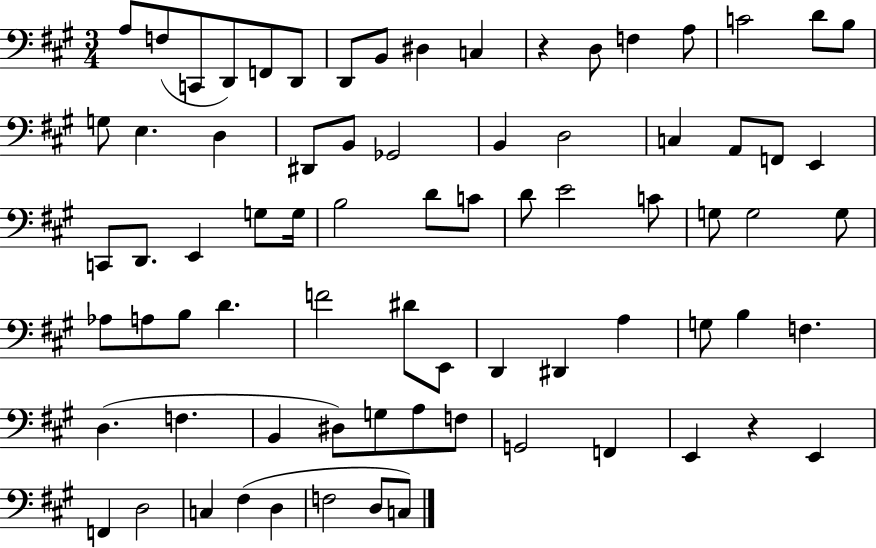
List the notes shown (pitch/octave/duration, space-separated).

A3/e F3/e C2/e D2/e F2/e D2/e D2/e B2/e D#3/q C3/q R/q D3/e F3/q A3/e C4/h D4/e B3/e G3/e E3/q. D3/q D#2/e B2/e Gb2/h B2/q D3/h C3/q A2/e F2/e E2/q C2/e D2/e. E2/q G3/e G3/s B3/h D4/e C4/e D4/e E4/h C4/e G3/e G3/h G3/e Ab3/e A3/e B3/e D4/q. F4/h D#4/e E2/e D2/q D#2/q A3/q G3/e B3/q F3/q. D3/q. F3/q. B2/q D#3/e G3/e A3/e F3/e G2/h F2/q E2/q R/q E2/q F2/q D3/h C3/q F#3/q D3/q F3/h D3/e C3/e